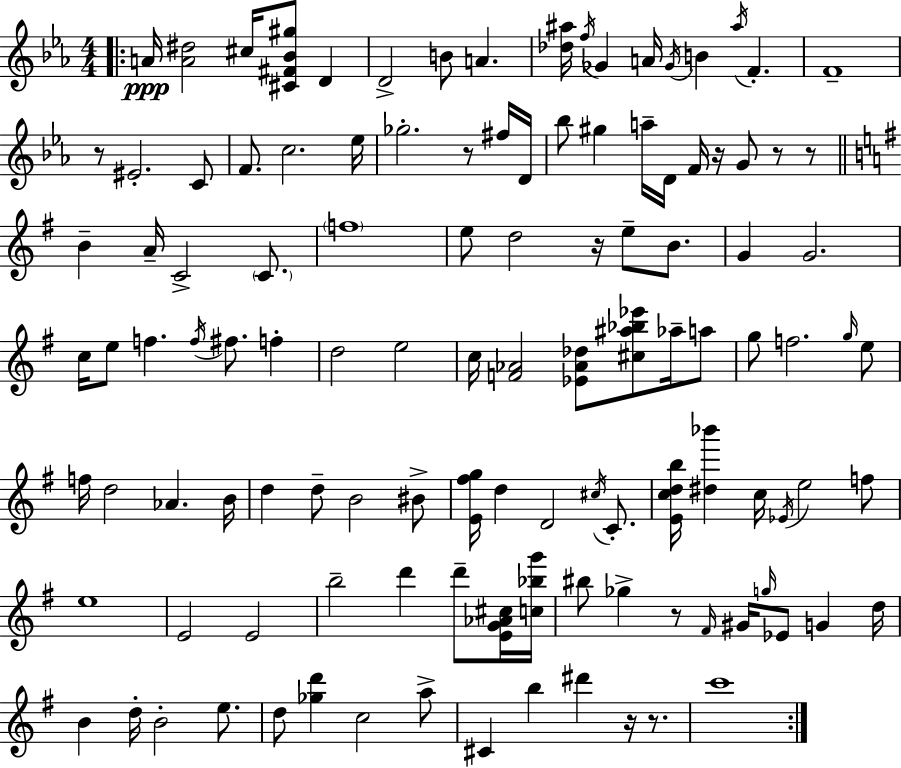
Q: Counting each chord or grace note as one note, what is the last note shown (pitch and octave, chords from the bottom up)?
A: C6